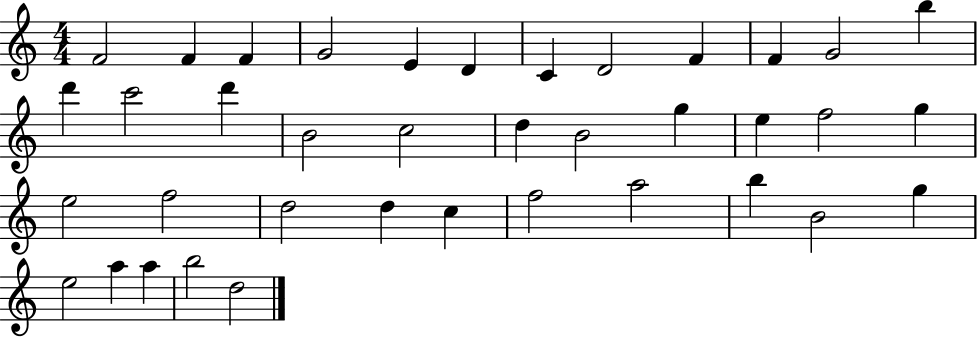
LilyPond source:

{
  \clef treble
  \numericTimeSignature
  \time 4/4
  \key c \major
  f'2 f'4 f'4 | g'2 e'4 d'4 | c'4 d'2 f'4 | f'4 g'2 b''4 | \break d'''4 c'''2 d'''4 | b'2 c''2 | d''4 b'2 g''4 | e''4 f''2 g''4 | \break e''2 f''2 | d''2 d''4 c''4 | f''2 a''2 | b''4 b'2 g''4 | \break e''2 a''4 a''4 | b''2 d''2 | \bar "|."
}